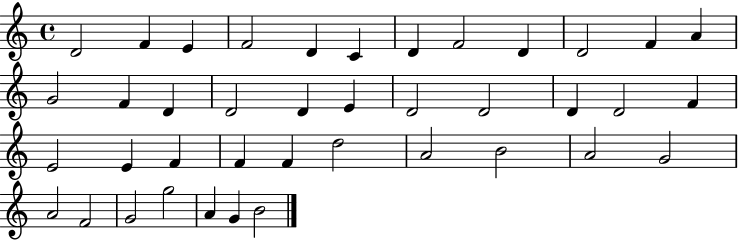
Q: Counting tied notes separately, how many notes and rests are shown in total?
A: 40